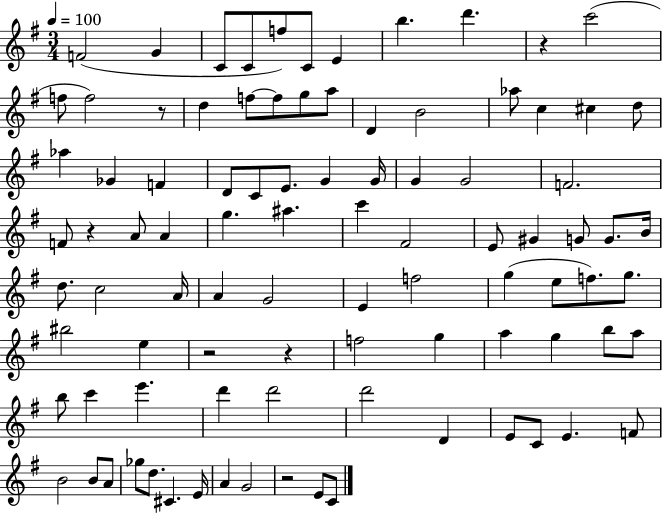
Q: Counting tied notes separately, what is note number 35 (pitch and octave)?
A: F4